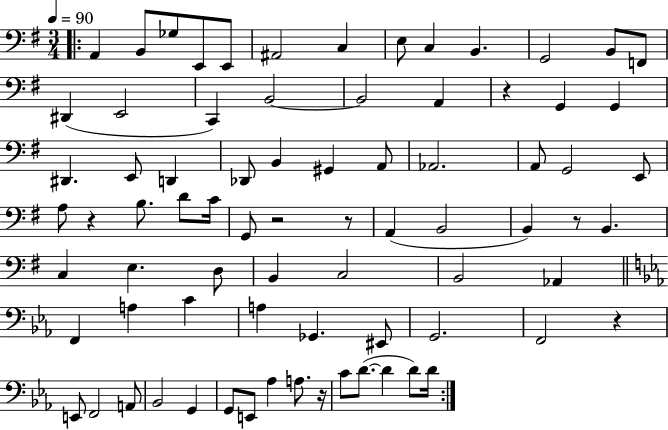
{
  \clef bass
  \numericTimeSignature
  \time 3/4
  \key g \major
  \tempo 4 = 90
  \repeat volta 2 { \bar ".|:" a,4 b,8 ges8 e,8 e,8 | ais,2 c4 | e8 c4 b,4. | g,2 b,8 f,8 | \break dis,4( e,2 | c,4) b,2~ | b,2 a,4 | r4 g,4 g,4 | \break dis,4. e,8 d,4 | des,8 b,4 gis,4 a,8 | aes,2. | a,8 g,2 e,8 | \break a8 r4 b8. d'8 c'16 | g,8 r2 r8 | a,4( b,2 | b,4) r8 b,4. | \break c4 e4. d8 | b,4 c2 | b,2 aes,4 | \bar "||" \break \key ees \major f,4 a4 c'4 | a4 ges,4. eis,8 | g,2. | f,2 r4 | \break e,8 f,2 a,8 | bes,2 g,4 | g,8 e,8 aes4 a8. r16 | c'8 d'8.~( d'4 d'8) d'16 | \break }
}